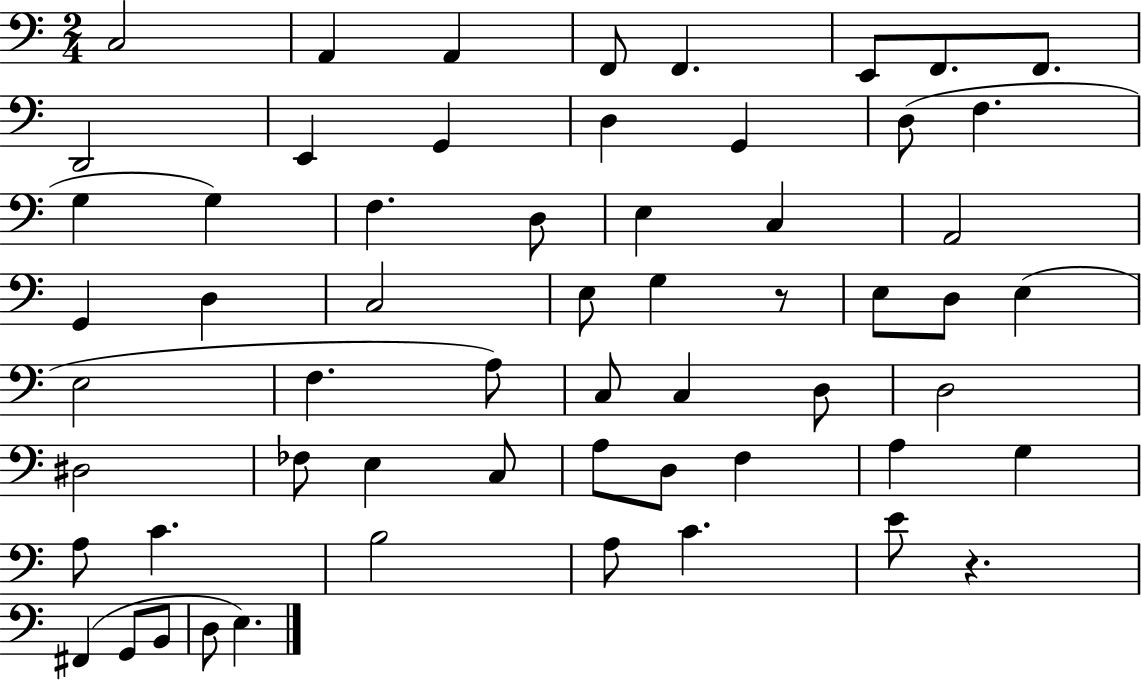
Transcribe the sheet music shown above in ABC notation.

X:1
T:
M:2/4
L:1/8
K:C clef=bass
C,4 | A,,2 A,,2 | F,, F,,3 | E,, F,,3/2 F,,3/2 |
D,,4 | E,,2 G,,2 | D,2 G,,2 | (D, F,3 |
G,2 G,2) | F,3 D, | E,2 C,2 | A,,4 |
G,,2 D,2 | C,4 | E, G,2 z | E, D, (E,2 |
E,4 | F,3 A,) | C, C,2 D, | D,4 |
^D,4 | _F, E,2 C, | A, D, F,2 | A,2 G,2 |
A, C3 | B,4 | A, C3 | E z3 |
(^F,,2 G,, B,, | D, E,3) |]